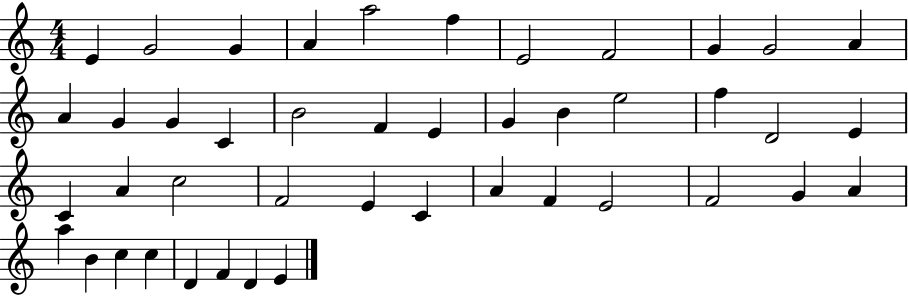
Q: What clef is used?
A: treble